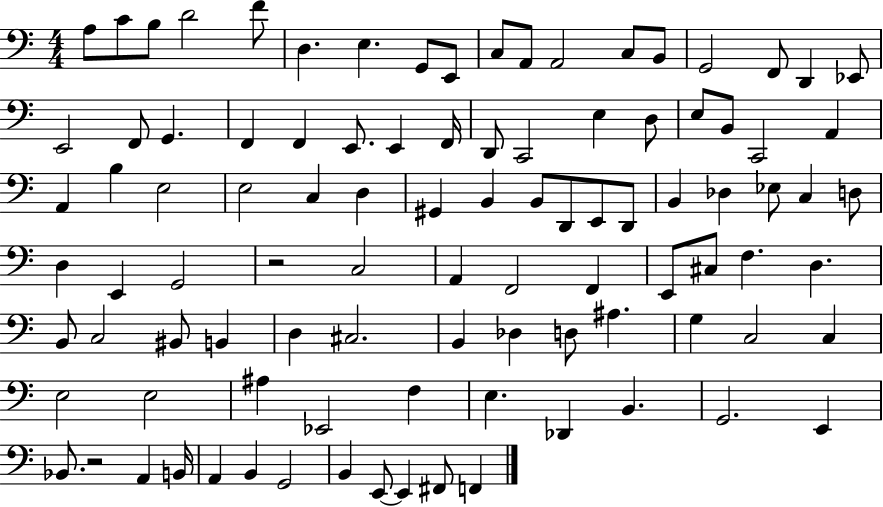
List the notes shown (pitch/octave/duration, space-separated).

A3/e C4/e B3/e D4/h F4/e D3/q. E3/q. G2/e E2/e C3/e A2/e A2/h C3/e B2/e G2/h F2/e D2/q Eb2/e E2/h F2/e G2/q. F2/q F2/q E2/e. E2/q F2/s D2/e C2/h E3/q D3/e E3/e B2/e C2/h A2/q A2/q B3/q E3/h E3/h C3/q D3/q G#2/q B2/q B2/e D2/e E2/e D2/e B2/q Db3/q Eb3/e C3/q D3/e D3/q E2/q G2/h R/h C3/h A2/q F2/h F2/q E2/e C#3/e F3/q. D3/q. B2/e C3/h B#2/e B2/q D3/q C#3/h. B2/q Db3/q D3/e A#3/q. G3/q C3/h C3/q E3/h E3/h A#3/q Eb2/h F3/q E3/q. Db2/q B2/q. G2/h. E2/q Bb2/e. R/h A2/q B2/s A2/q B2/q G2/h B2/q E2/e E2/q F#2/e F2/q